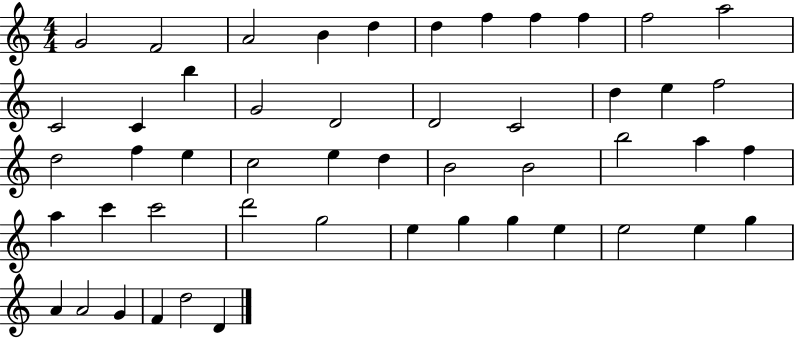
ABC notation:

X:1
T:
M:4/4
L:1/8
K:C
G4 F4 | A4 B2 d2 | d2 f2 f2 f2 | f4 a4 |
C4 C2 b2 | G4 D4 | D4 C4 | d2 e2 f4 |
d4 f2 e2 | c4 e2 d2 | B4 B4 | b4 a2 f2 |
a2 c'2 c'4 | d'4 g4 | e2 g2 g2 e2 | e4 e2 g2 |
A2 A4 G2 | F2 d4 D2 |]